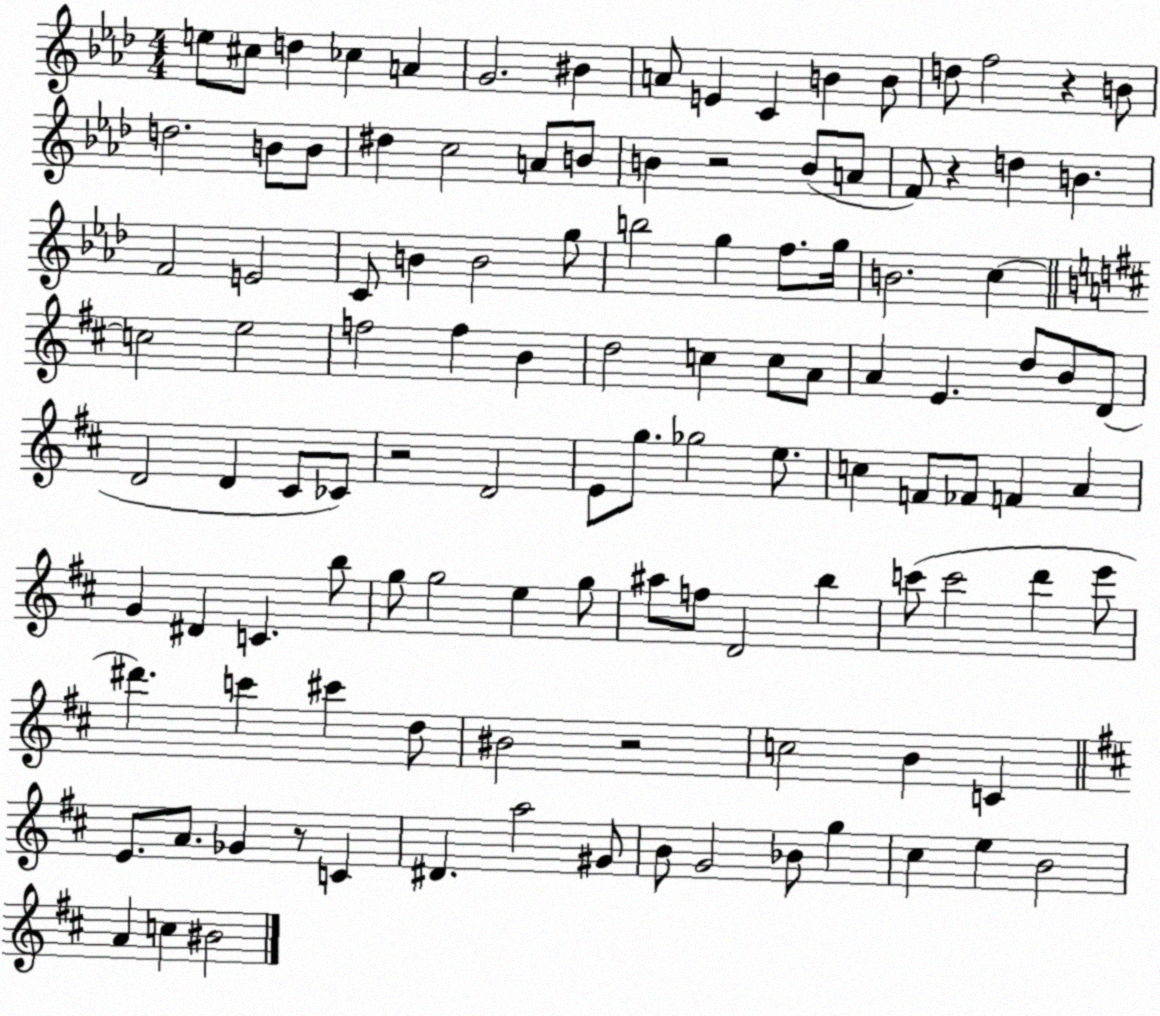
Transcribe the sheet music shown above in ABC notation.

X:1
T:
M:4/4
L:1/8
K:Ab
=e ^c =d2 _c2 =A2 | G6 ^B2 | =A =E2 C2 =B2 =B | =d f4 z2 =B |
=d6 =B =B | ^d2 c4 =A =B | =B2 z4 (=B =A | F) z2 =d2 =B3 |
F4 =E4 | C =B2 =B4 g | =b4 g2 f3/2 g/2 | =B6 c2- ||
K:D
=c4 e4 | =f4 =f2 B2 | d4 =c2 =c A | A2 E3 d B (D |
D4 D2 C _C) | z4 D4 | E g3/2 _g4 e3/2 | =c2 =F _F =F2 A2 |
G2 ^D2 =C3 b | g g4 e2 g | ^a =f D4 b2 | (=c' =c'4 d'2 e' |
^d'3) =c'2 ^c'2 =d | ^B4 z4 | =c4 B2 =C2 ||
K:Bm
E3/2 A3/2 _G2 z =C2 | ^D3 a4 ^G | B G4 _B g2 | c2 e2 B4 |
A2 =c2 ^B4 |]